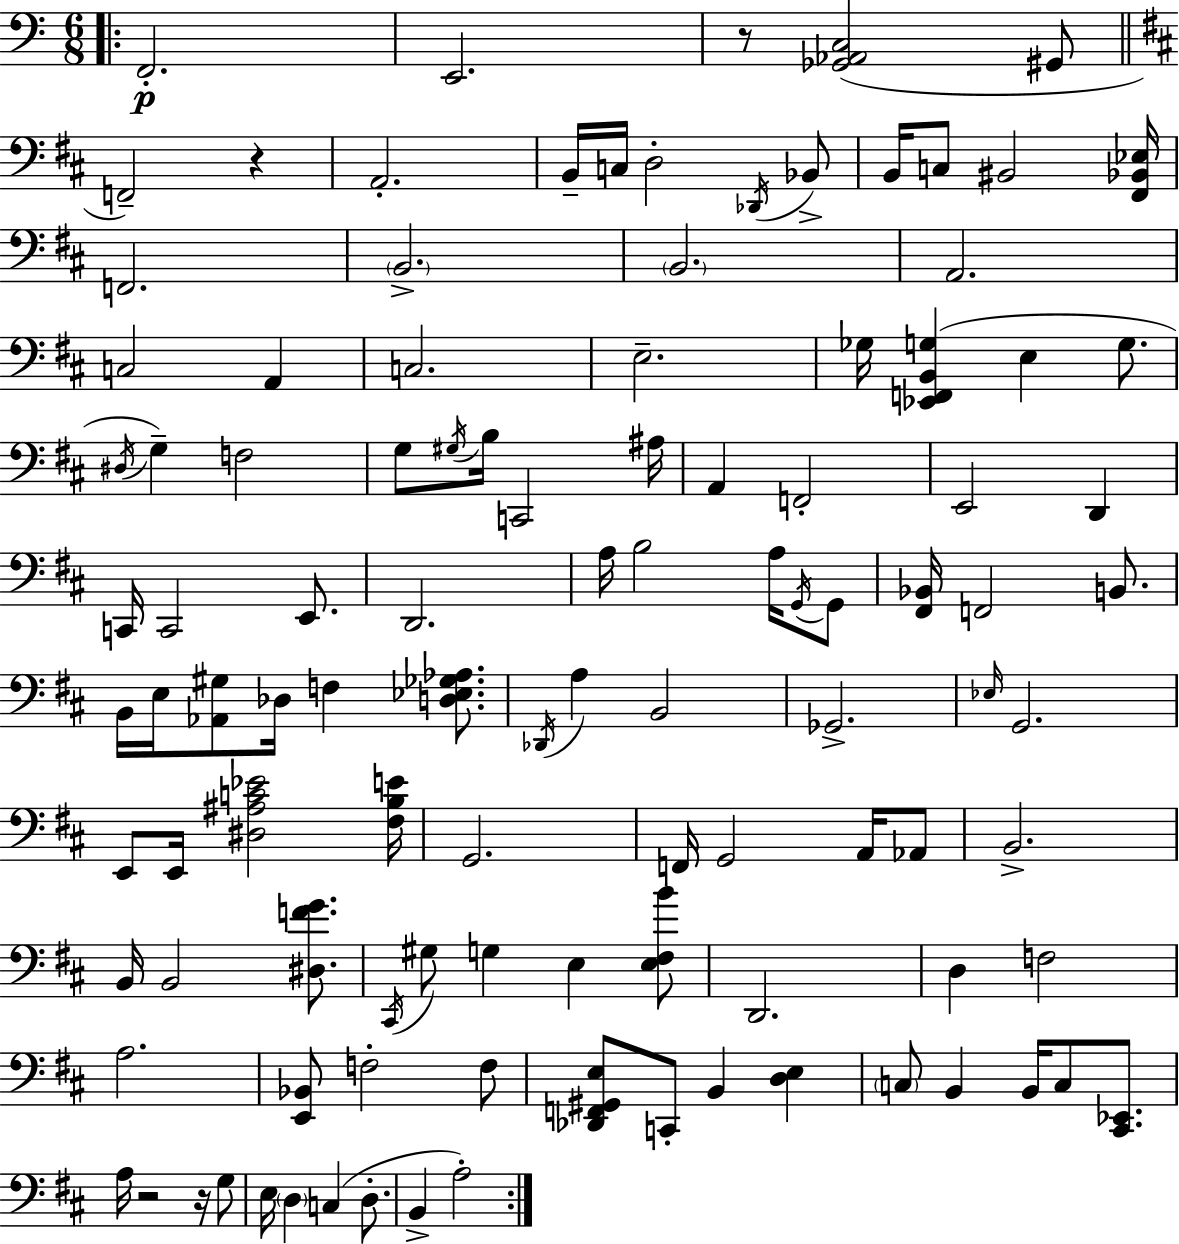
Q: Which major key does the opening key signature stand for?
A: C major